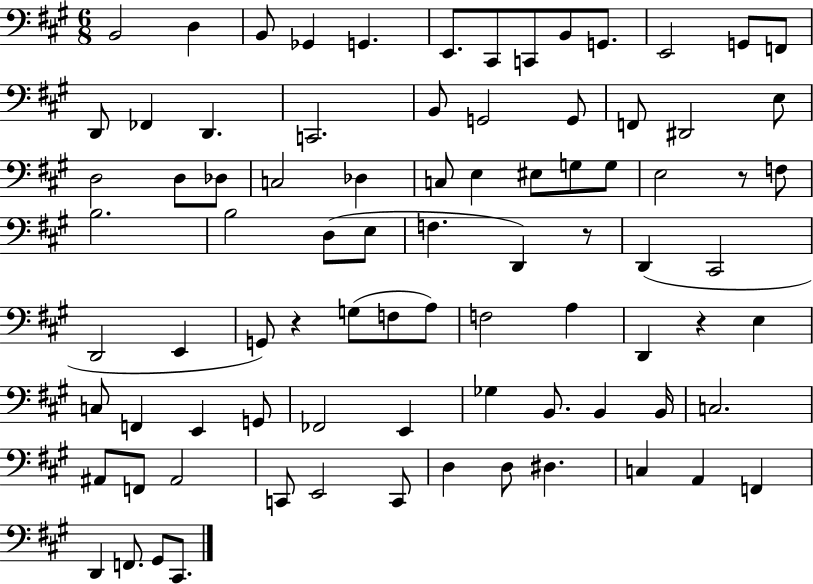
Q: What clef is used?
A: bass